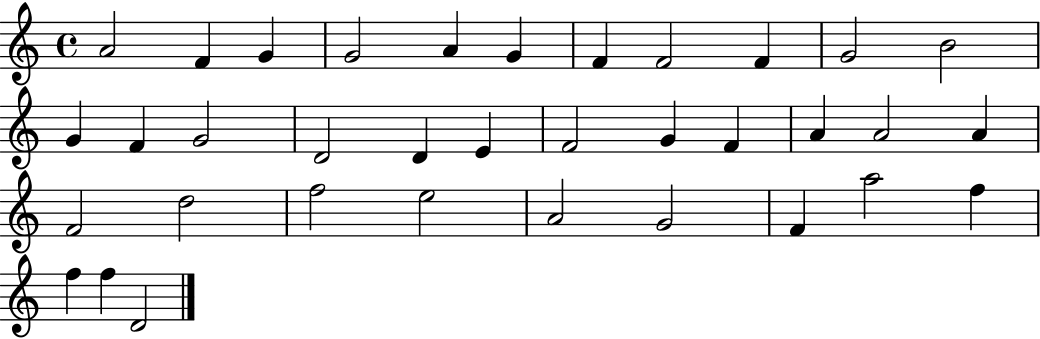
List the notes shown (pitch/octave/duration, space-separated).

A4/h F4/q G4/q G4/h A4/q G4/q F4/q F4/h F4/q G4/h B4/h G4/q F4/q G4/h D4/h D4/q E4/q F4/h G4/q F4/q A4/q A4/h A4/q F4/h D5/h F5/h E5/h A4/h G4/h F4/q A5/h F5/q F5/q F5/q D4/h